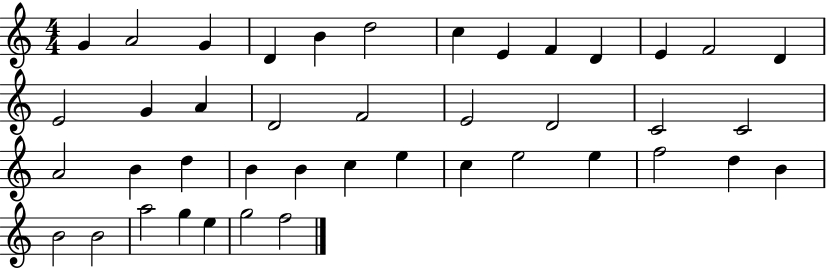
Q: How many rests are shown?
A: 0